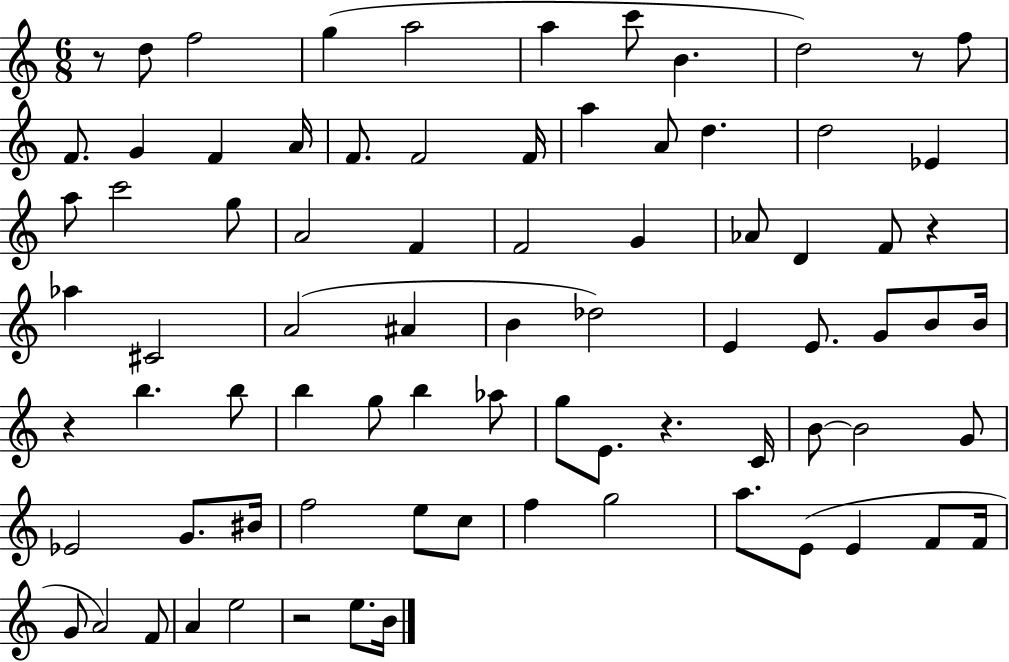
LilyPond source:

{
  \clef treble
  \numericTimeSignature
  \time 6/8
  \key c \major
  r8 d''8 f''2 | g''4( a''2 | a''4 c'''8 b'4. | d''2) r8 f''8 | \break f'8. g'4 f'4 a'16 | f'8. f'2 f'16 | a''4 a'8 d''4. | d''2 ees'4 | \break a''8 c'''2 g''8 | a'2 f'4 | f'2 g'4 | aes'8 d'4 f'8 r4 | \break aes''4 cis'2 | a'2( ais'4 | b'4 des''2) | e'4 e'8. g'8 b'8 b'16 | \break r4 b''4. b''8 | b''4 g''8 b''4 aes''8 | g''8 e'8. r4. c'16 | b'8~ b'2 g'8 | \break ees'2 g'8. bis'16 | f''2 e''8 c''8 | f''4 g''2 | a''8. e'8( e'4 f'8 f'16 | \break g'8 a'2) f'8 | a'4 e''2 | r2 e''8. b'16 | \bar "|."
}